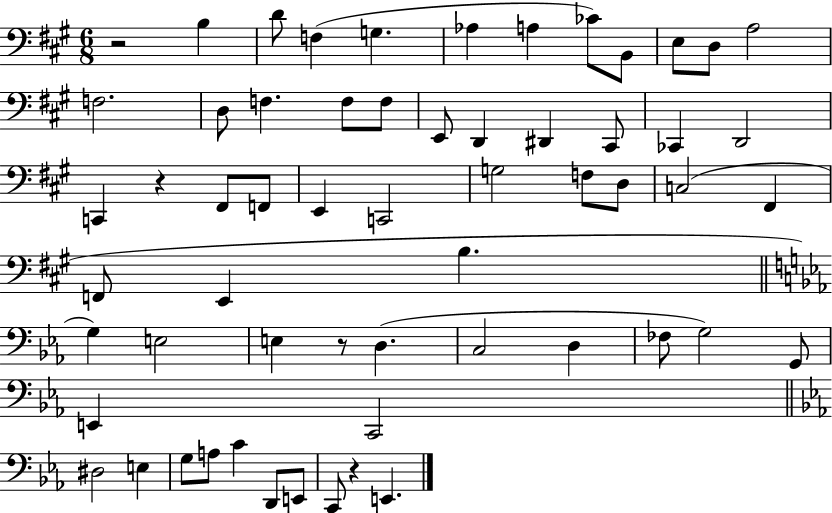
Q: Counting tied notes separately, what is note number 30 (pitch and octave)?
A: D3